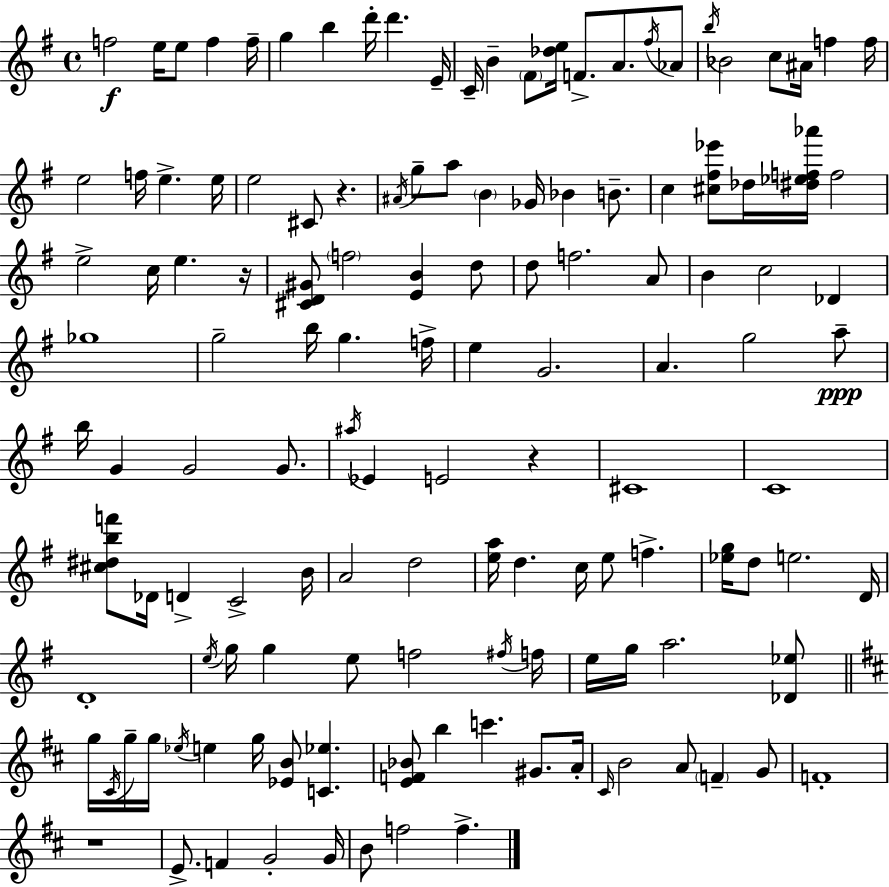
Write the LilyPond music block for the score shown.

{
  \clef treble
  \time 4/4
  \defaultTimeSignature
  \key e \minor
  f''2\f e''16 e''8 f''4 f''16-- | g''4 b''4 d'''16-. d'''4. e'16-- | c'16-- b'4-- \parenthesize fis'8 <des'' e''>16 f'8.-> a'8. \acciaccatura { fis''16 } aes'8 | \acciaccatura { b''16 } bes'2 c''8 ais'16 f''4 f''16 | \break e''2 f''16 e''4.-> e''16 | e''2 cis'8 r4. | \acciaccatura { ais'16 } g''8-- a''8 \parenthesize b'4 ges'16 bes'4 b'8.-- | c''4 <cis'' fis'' ees'''>8 des''16 <dis'' ees'' f'' aes'''>16 f''2 | \break e''2-> c''16 e''4. r16 | <cis' d' gis'>8 \parenthesize f''2 <e' b'>4 d''8 | d''8 f''2. a'8 | b'4 c''2 des'4 | \break ges''1 | g''2-- b''16 g''4. f''16-> | e''4 g'2. | a'4. g''2 a''8--\ppp | \break b''16 g'4 g'2 g'8. | \acciaccatura { ais''16 } ees'4 e'2 r4 | cis'1 | c'1 | \break <cis'' dis'' b'' f'''>8 des'16 d'4-> c'2-> b'16 | a'2 d''2 | <e'' a''>16 d''4. c''16 e''8 f''4.-> | <ees'' g''>16 d''8 e''2. d'16 | \break d'1-. | \acciaccatura { e''16 } g''16 g''4 e''8 f''2 \acciaccatura { fis''16 } f''16 | e''16 g''16 a''2. <des' ees''>8 | \bar "||" \break \key d \major g''16 \acciaccatura { cis'16 } g''16-- g''16 \acciaccatura { ees''16 } e''4 g''16 <ees' b'>8 <c' ees''>4. | <e' f' bes'>8 b''4 c'''4. gis'8. a'16-. | \grace { cis'16 } b'2 a'8 \parenthesize f'4-- g'8 | f'1-. | \break r1 | e'8.-> f'4 g'2-. g'16 | b'8 f''2 f''4.-> | \bar "|."
}